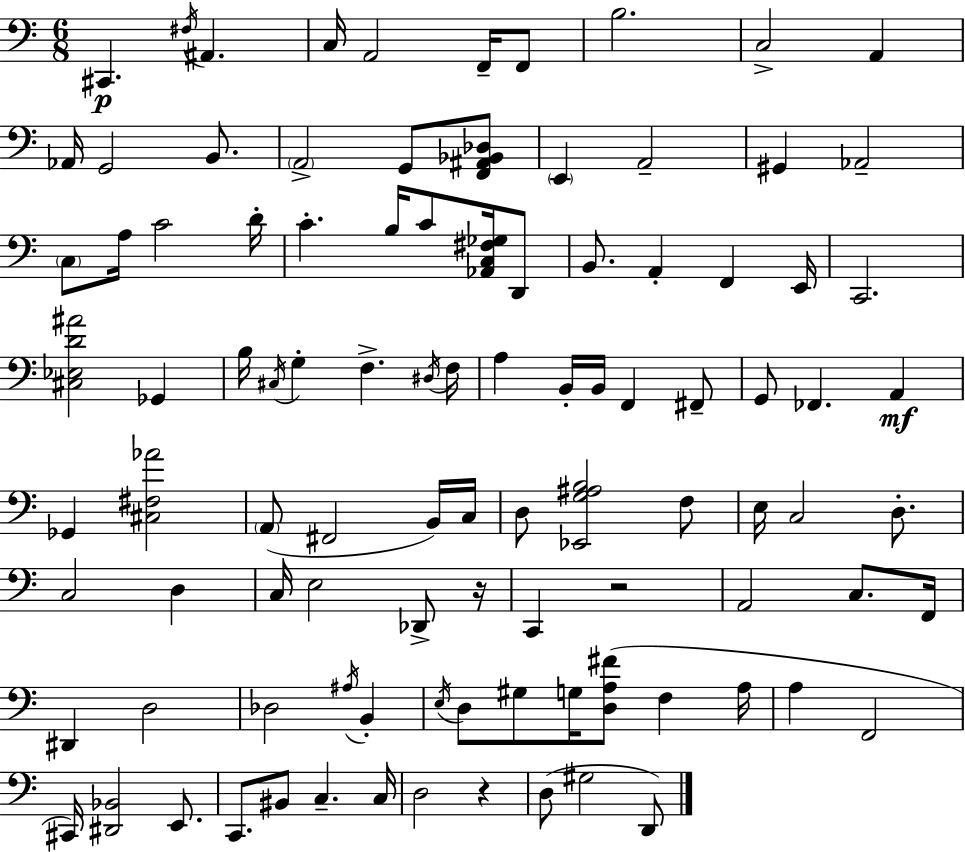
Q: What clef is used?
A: bass